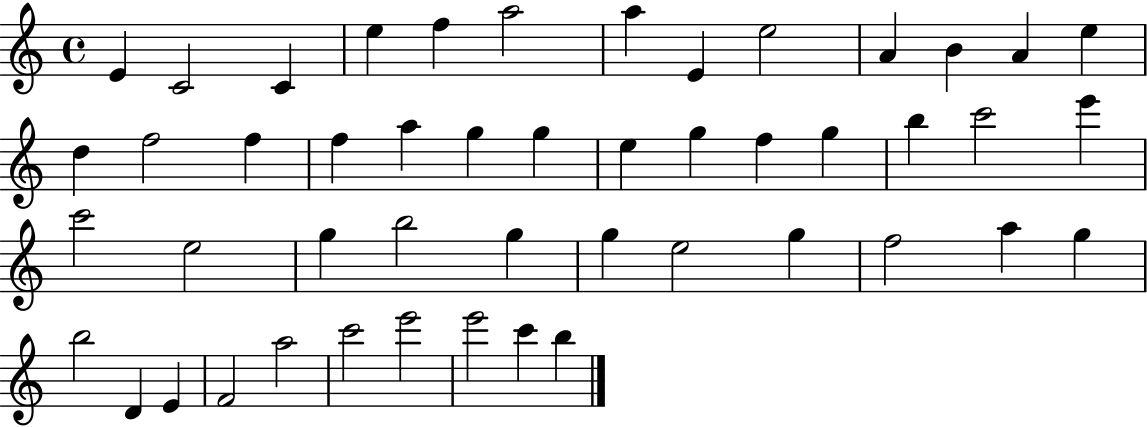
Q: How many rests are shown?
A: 0